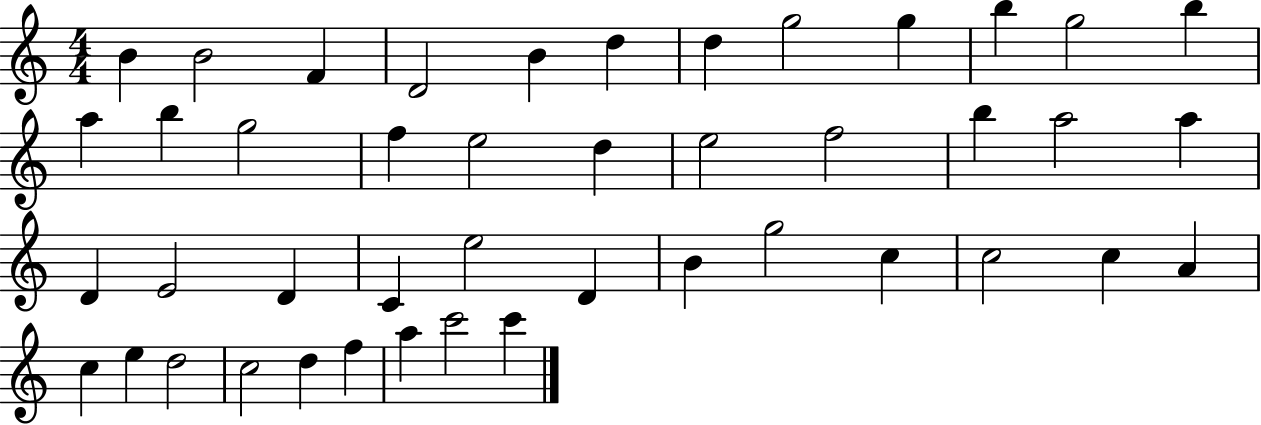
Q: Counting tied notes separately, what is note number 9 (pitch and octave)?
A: G5